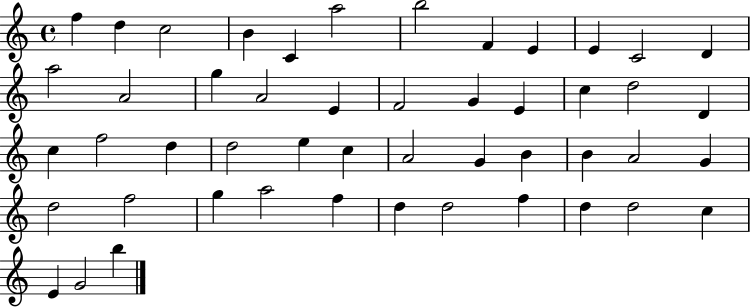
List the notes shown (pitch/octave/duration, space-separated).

F5/q D5/q C5/h B4/q C4/q A5/h B5/h F4/q E4/q E4/q C4/h D4/q A5/h A4/h G5/q A4/h E4/q F4/h G4/q E4/q C5/q D5/h D4/q C5/q F5/h D5/q D5/h E5/q C5/q A4/h G4/q B4/q B4/q A4/h G4/q D5/h F5/h G5/q A5/h F5/q D5/q D5/h F5/q D5/q D5/h C5/q E4/q G4/h B5/q